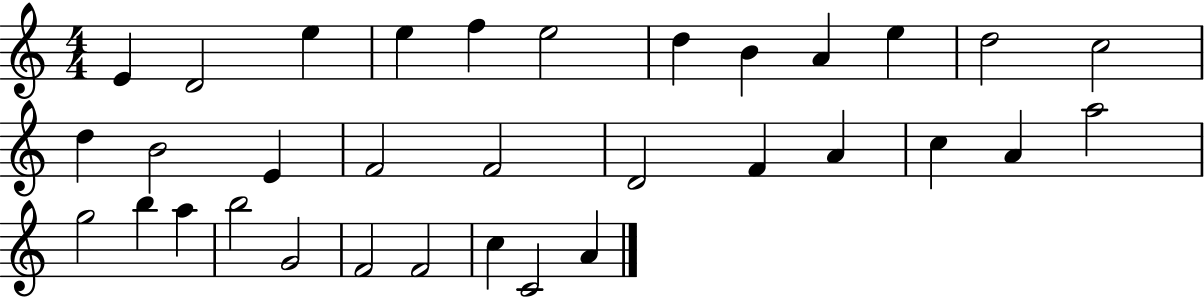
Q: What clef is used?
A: treble